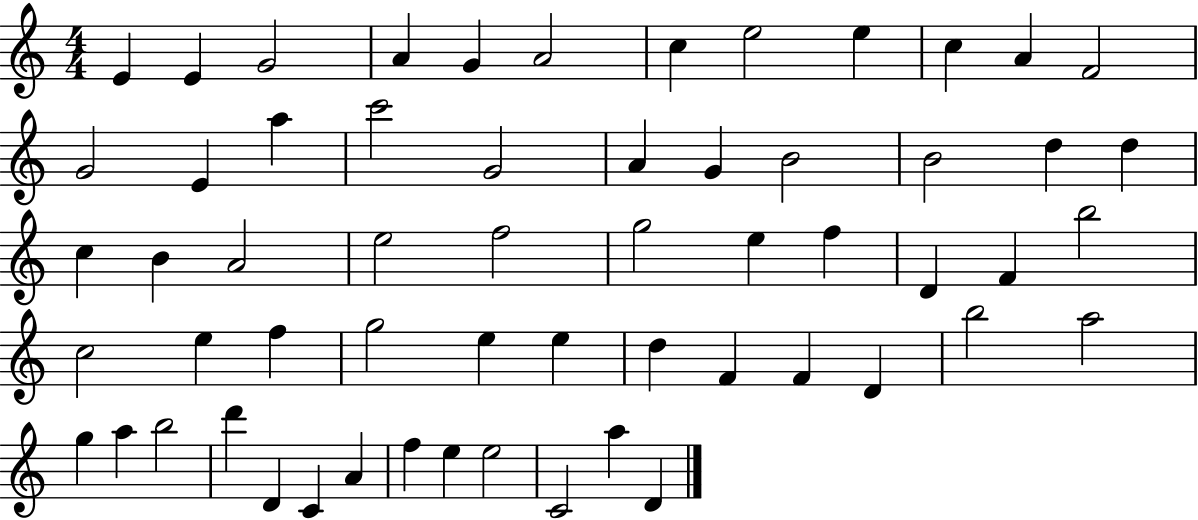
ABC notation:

X:1
T:
M:4/4
L:1/8
K:C
E2 E2 G4 | A2 G2 A4 | c2 e4 e2 | c2 A2 F4 |
G4 E2 a2 | c'4 G4 | A2 G2 B4 | B4 d2 d2 |
c2 B2 A4 | e4 f4 | g4 e2 f2 | D2 F2 b4 |
c4 e2 f2 | g4 e2 e2 | d2 F2 F2 D2 | b4 a4 |
g2 a2 b4 | d'2 D2 C2 A2 | f2 e2 e4 | C4 a2 D2 |]